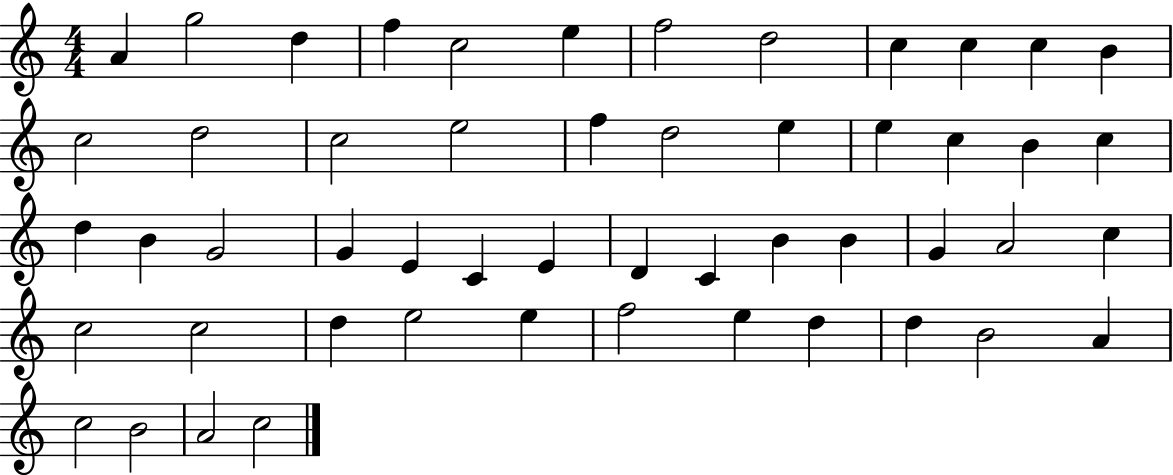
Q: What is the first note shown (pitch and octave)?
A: A4